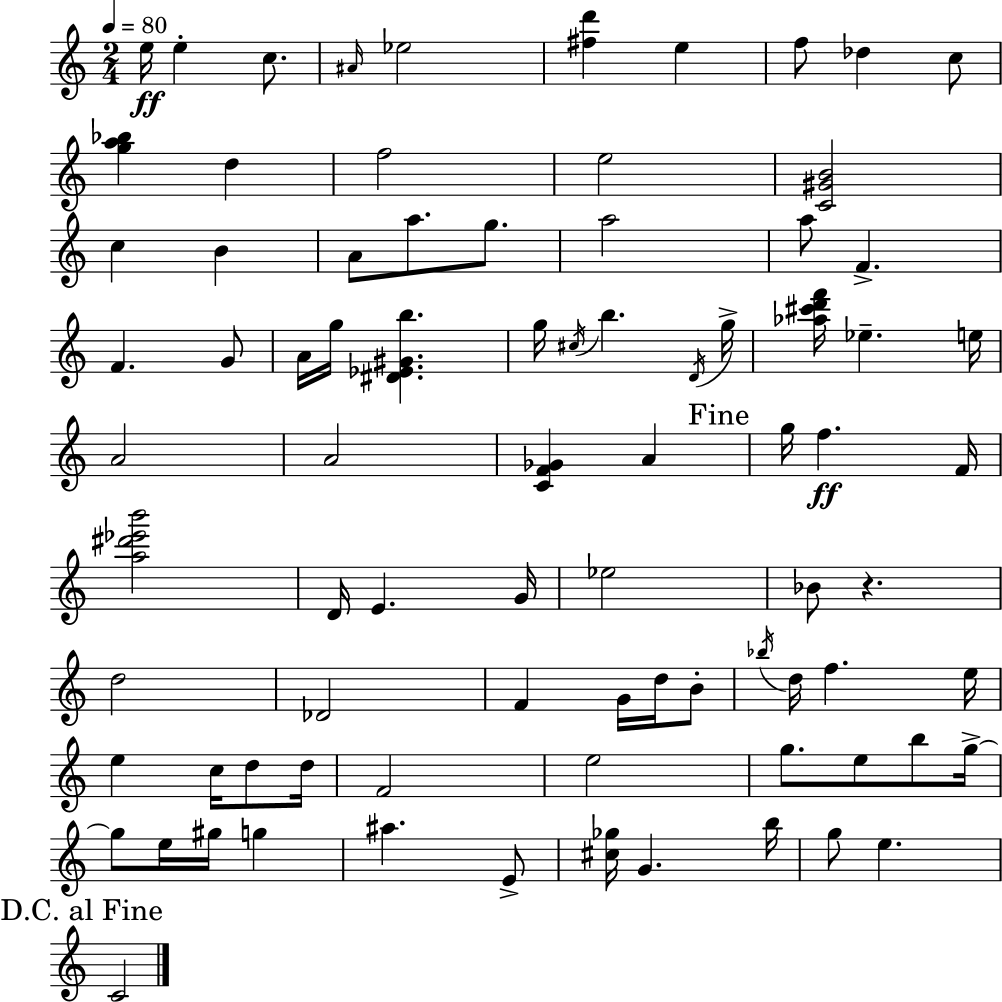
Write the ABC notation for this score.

X:1
T:
M:2/4
L:1/8
Q:1/4=80
K:Am
!ff!e/2 .e2 c3/2 | {^A/2} _e4 | [^fd']2 e2 | f _d2 c |
[ga_b]2 d2 | f4 | e4 | [C^GB]4 |
c2 B2 | A a3/2 g3/2 | a4 | a !accent!F3 |
F3 G | A/2 g/2 [^D_E^Gb]3 | g/2 {/^c/2} b3 {/D/2} !accent!g/2 | [_a^c'd'f']/2 !tenuto!_e3 =e/2 |
A4 | A4 | [CF_G]2 A2 "^Fine"| g/2 !ff!f3 F/2 |
[a^d'_e'b']4 | D/2 E3 G/2 | _e4 | _B z3 |
d4 | _D4 | F2 G/2 d/2 .B | {/_b/2} d/2 f3 e/2 |
e2 c/2 d d/2 | F4 | e4 | g3/2 e b !accent!g/2- |
g e/2 ^g/2 =g2 | ^a3 !accent!E | [^c_g]/2 =G3 b/2 | g e3 |
C4 "^D.C. al Fine"|]